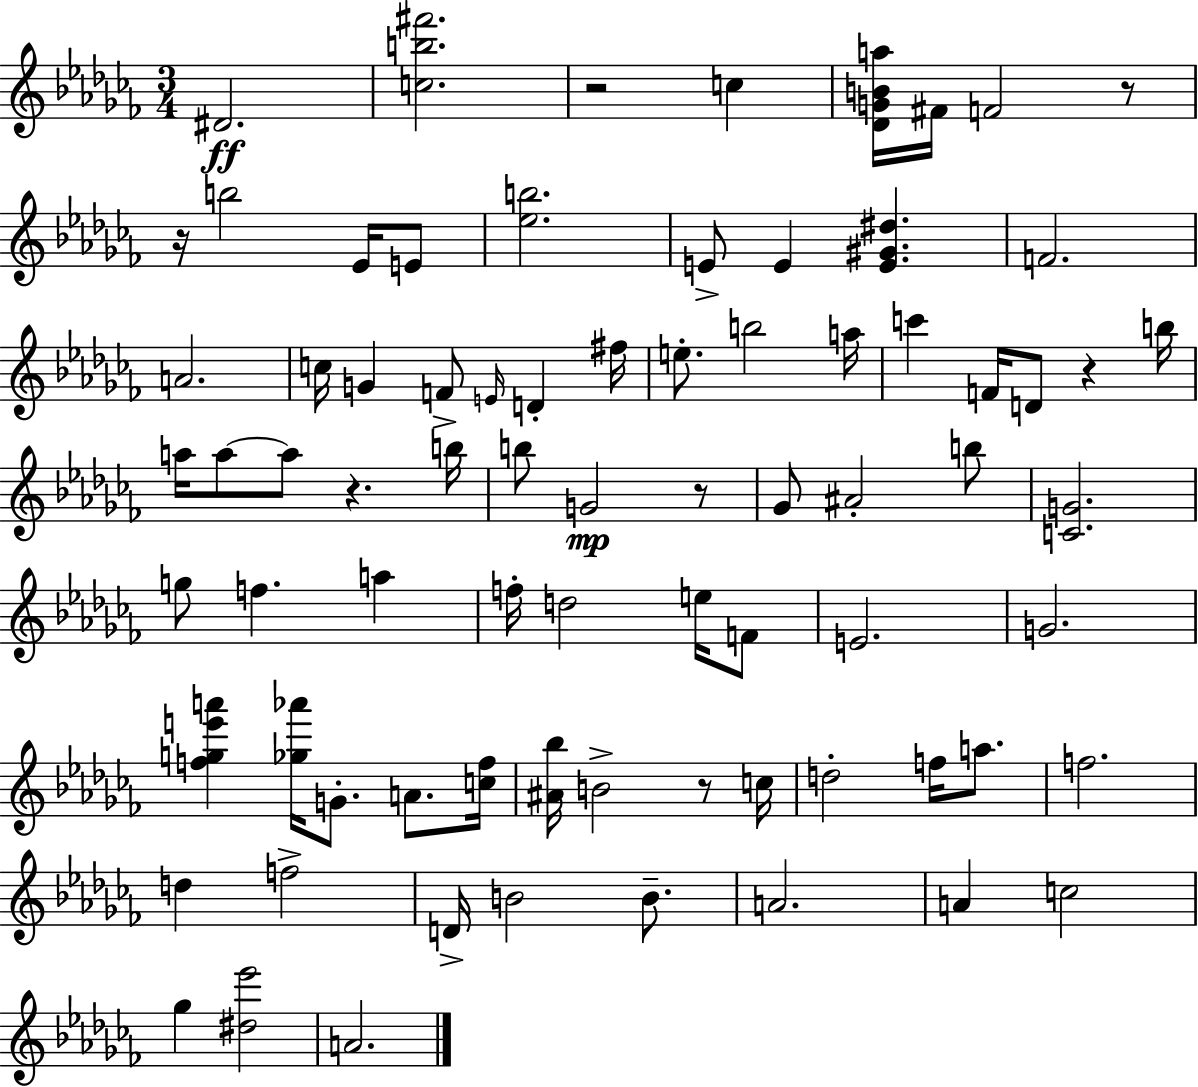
X:1
T:
M:3/4
L:1/8
K:Abm
!ff!^D6 | [=c=b^f']6 | z4 =c2 | [D=G=B=a]/2 ^F/2 =F4 z |
z/2 =b4 E/2 =E | [e=b]6 | !accent!=E =E2 [=E^G^d]3 | =F6 |
=A6 | =c/2 =G2 !accent!=F {=E/2} .=D2 ^f/2 | .=e3/2 =b4 =a/2 | =c'2 =F/2 =D z2 =b/2 |
=a/2 =a- =a z3 =b/2 | =b !mp!=G4 z | G .^A4 =b | [=C=G]6 |
=g =f3 =a2 | .=f/2 =d4 =e/2 =F | =E6 | =G6 |
[=f=g=e'=a']2 [_g_a']/2 .=G3/2 =A3/2 [=c=f]/2 | [^Ab]/2 !accent!=B4 z =c/2 | .=d4 =f/2 =a3/2 | =f6 |
=d2 !accent!=f4 | !accent!=D/2 =B4 !tenuto!=B3/2 | =A6 | =A2 =c4 |
g2 [^de']4 | =A6 |]